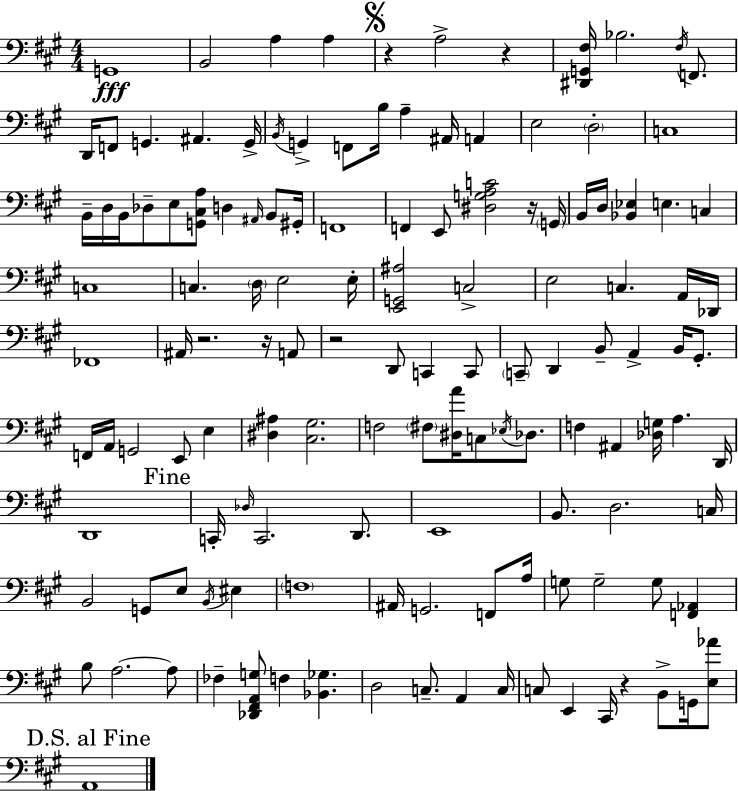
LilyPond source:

{
  \clef bass
  \numericTimeSignature
  \time 4/4
  \key a \major
  g,1\fff | b,2 a4 a4 | \mark \markup { \musicglyph "scripts.segno" } r4 a2-> r4 | <dis, g, fis>16 bes2. \acciaccatura { fis16 } f,8. | \break d,16 f,8 g,4. ais,4. g,16-> | \acciaccatura { b,16 } g,4-> f,8 b16 a4-- ais,16 a,4 | e2 \parenthesize d2-. | c1 | \break b,16-- d16 b,16 des8-- e8 <g, cis a>8 d4 \grace { ais,16 } b,8 gis,16-. | f,1 | f,4 e,8 <dis g a c'>2 r16 \parenthesize g,16 | b,16 d16 <bes, ees>4 e4. c4 | \break c1 | c4. \parenthesize d16 e2 e16-. | <e, g, ais>2 c2-> | e2 c4. a,16 des,16 | \break fes,1 | ais,16 r2. r16 a,8 | r2 d,8 c,4 c,8 | \parenthesize c,8-- d,4 b,8-- a,4-> b,16 gis,8.-. | \break f,16 a,16 g,2 e,8 e4 | <dis ais>4 <cis gis>2. | f2 \parenthesize fis8 <dis a'>16 c8 \acciaccatura { ees16 } des8. | f4 ais,4 <des g>16 a4. d,16 | \break d,1 | \once \override Score.RehearsalMark.break-visibility = #begin-of-line-invisible \once \override Score.RehearsalMark.self-alignment-X = #RIGHT \mark "Fine" c,16-. \grace { des16 } c,2. d,8. | e,1 | b,8. d2. c16 | \break b,2 g,8 e8 \acciaccatura { b,16 } eis4 | \parenthesize f1 | ais,16 g,2. f,8 a16 | g8 g2-- g8 <f, aes,>4 | \break b8 a2.~ a8 | fes4-- <des, fis, a, g>8 f4 <bes, ges>4. | d2 c8.-- a,4 c16 | c8 e,4 cis,16 r4 b,8-> g,16 <e aes'>8 | \break a,1 | \once \override Score.RehearsalMark.break-visibility = #begin-of-line-invisible \once \override Score.RehearsalMark.self-alignment-X = #RIGHT \mark "D.S. al Fine" \bar "|."
}